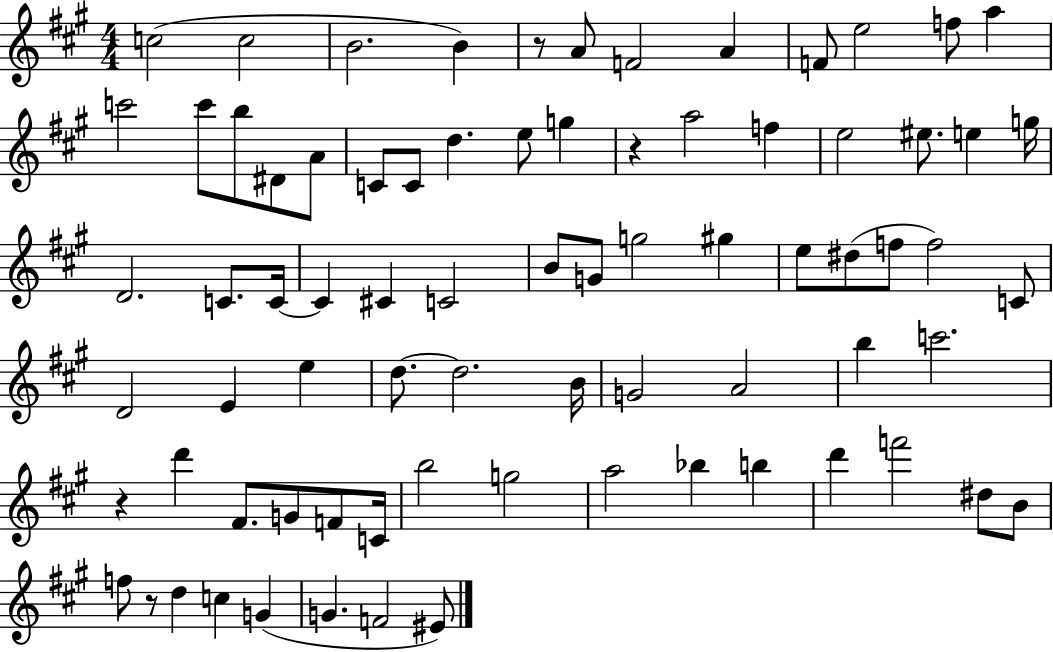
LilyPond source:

{
  \clef treble
  \numericTimeSignature
  \time 4/4
  \key a \major
  c''2( c''2 | b'2. b'4) | r8 a'8 f'2 a'4 | f'8 e''2 f''8 a''4 | \break c'''2 c'''8 b''8 dis'8 a'8 | c'8 c'8 d''4. e''8 g''4 | r4 a''2 f''4 | e''2 eis''8. e''4 g''16 | \break d'2. c'8. c'16~ | c'4 cis'4 c'2 | b'8 g'8 g''2 gis''4 | e''8 dis''8( f''8 f''2) c'8 | \break d'2 e'4 e''4 | d''8.~ d''2. b'16 | g'2 a'2 | b''4 c'''2. | \break r4 d'''4 fis'8. g'8 f'8 c'16 | b''2 g''2 | a''2 bes''4 b''4 | d'''4 f'''2 dis''8 b'8 | \break f''8 r8 d''4 c''4 g'4( | g'4. f'2 eis'8) | \bar "|."
}